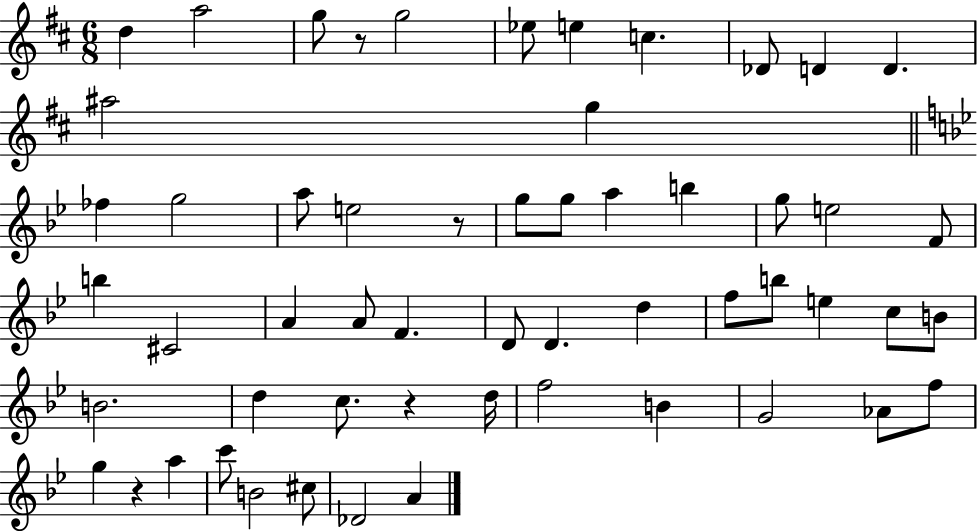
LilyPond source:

{
  \clef treble
  \numericTimeSignature
  \time 6/8
  \key d \major
  d''4 a''2 | g''8 r8 g''2 | ees''8 e''4 c''4. | des'8 d'4 d'4. | \break ais''2 g''4 | \bar "||" \break \key g \minor fes''4 g''2 | a''8 e''2 r8 | g''8 g''8 a''4 b''4 | g''8 e''2 f'8 | \break b''4 cis'2 | a'4 a'8 f'4. | d'8 d'4. d''4 | f''8 b''8 e''4 c''8 b'8 | \break b'2. | d''4 c''8. r4 d''16 | f''2 b'4 | g'2 aes'8 f''8 | \break g''4 r4 a''4 | c'''8 b'2 cis''8 | des'2 a'4 | \bar "|."
}